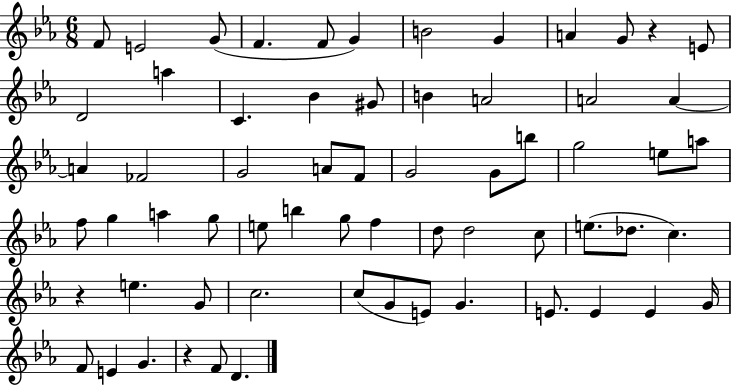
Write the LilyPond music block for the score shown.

{
  \clef treble
  \numericTimeSignature
  \time 6/8
  \key ees \major
  f'8 e'2 g'8( | f'4. f'8 g'4) | b'2 g'4 | a'4 g'8 r4 e'8 | \break d'2 a''4 | c'4. bes'4 gis'8 | b'4 a'2 | a'2 a'4~ | \break a'4 fes'2 | g'2 a'8 f'8 | g'2 g'8 b''8 | g''2 e''8 a''8 | \break f''8 g''4 a''4 g''8 | e''8 b''4 g''8 f''4 | d''8 d''2 c''8 | e''8.( des''8. c''4.) | \break r4 e''4. g'8 | c''2. | c''8( g'8 e'8) g'4. | e'8. e'4 e'4 g'16 | \break f'8 e'4 g'4. | r4 f'8 d'4. | \bar "|."
}